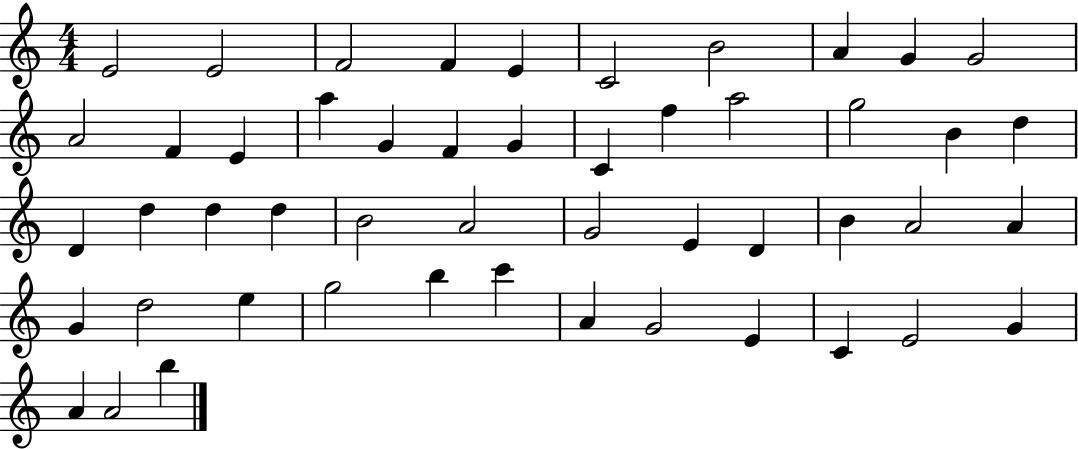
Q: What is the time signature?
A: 4/4